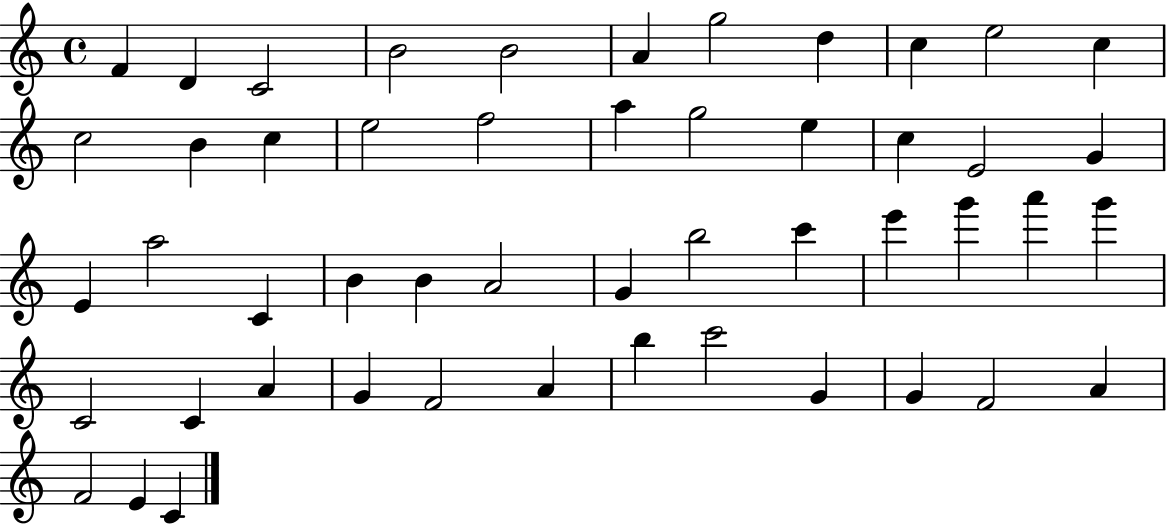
{
  \clef treble
  \time 4/4
  \defaultTimeSignature
  \key c \major
  f'4 d'4 c'2 | b'2 b'2 | a'4 g''2 d''4 | c''4 e''2 c''4 | \break c''2 b'4 c''4 | e''2 f''2 | a''4 g''2 e''4 | c''4 e'2 g'4 | \break e'4 a''2 c'4 | b'4 b'4 a'2 | g'4 b''2 c'''4 | e'''4 g'''4 a'''4 g'''4 | \break c'2 c'4 a'4 | g'4 f'2 a'4 | b''4 c'''2 g'4 | g'4 f'2 a'4 | \break f'2 e'4 c'4 | \bar "|."
}